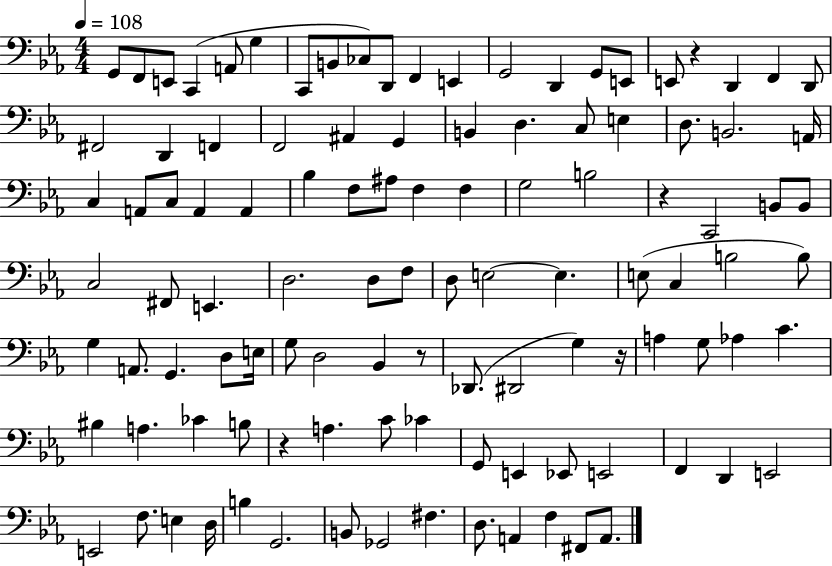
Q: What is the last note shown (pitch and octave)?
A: A2